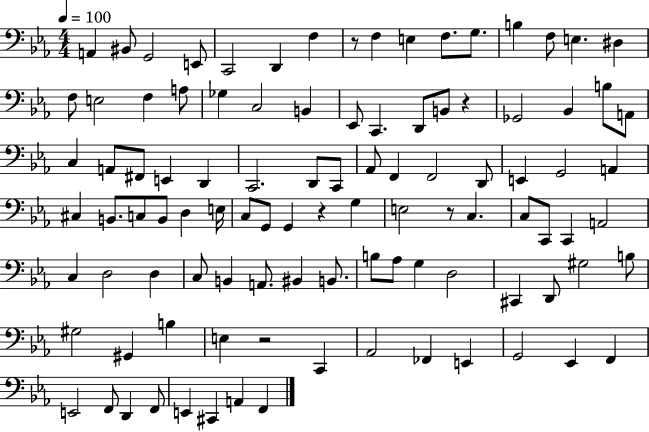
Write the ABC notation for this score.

X:1
T:
M:4/4
L:1/8
Q:1/4=100
K:Eb clef=bass
=A,,2 ^B,, G,,4 =E,, | C,,4 D,,2 F,2 | z F,2 =E,2 F,3/2 G,3/2 | =B,2 F, =E,3 ^D,2 |
F, =E,4 F,2 =A, | _G,2 C,4 =B,,2 | E,, C,,3 D,, =B,, z2 | _G,,4 B,,2 =B, =A,, |
C,2 =A,, ^F,, =E,,2 D,,2 | C,,6 D,, C,, | A,, F,,2 F,,4 D,, | =E,,2 G,,4 =A,,2 |
^C,2 =B,,3/2 =C, =B,, D,2 =E,/2 | C, G,, G,,2 z2 G,2 | =E,4 z C,3 | C, C,, C,,2 =A,,4 |
C,2 D,4 D,2 | C, =B,,2 =A,,3/2 ^B,,2 =B,,3/2 | =B, A, G,2 D,4 | ^C,,2 D,, ^G,4 =B, |
^G,4 ^G,,2 =B,2 | =E,2 z4 C,,2 | A,,4 _F,,2 =E,,2 | G,,4 E,,2 F,,2 |
=E,,4 F,, D,,2 F,, | =E,,2 ^C,,2 =A,,2 F,,2 |]